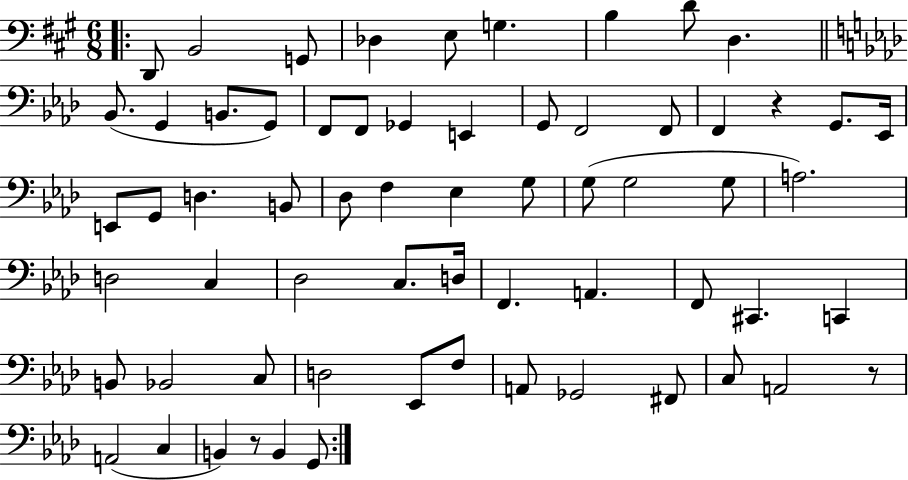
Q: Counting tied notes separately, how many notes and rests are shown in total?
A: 64